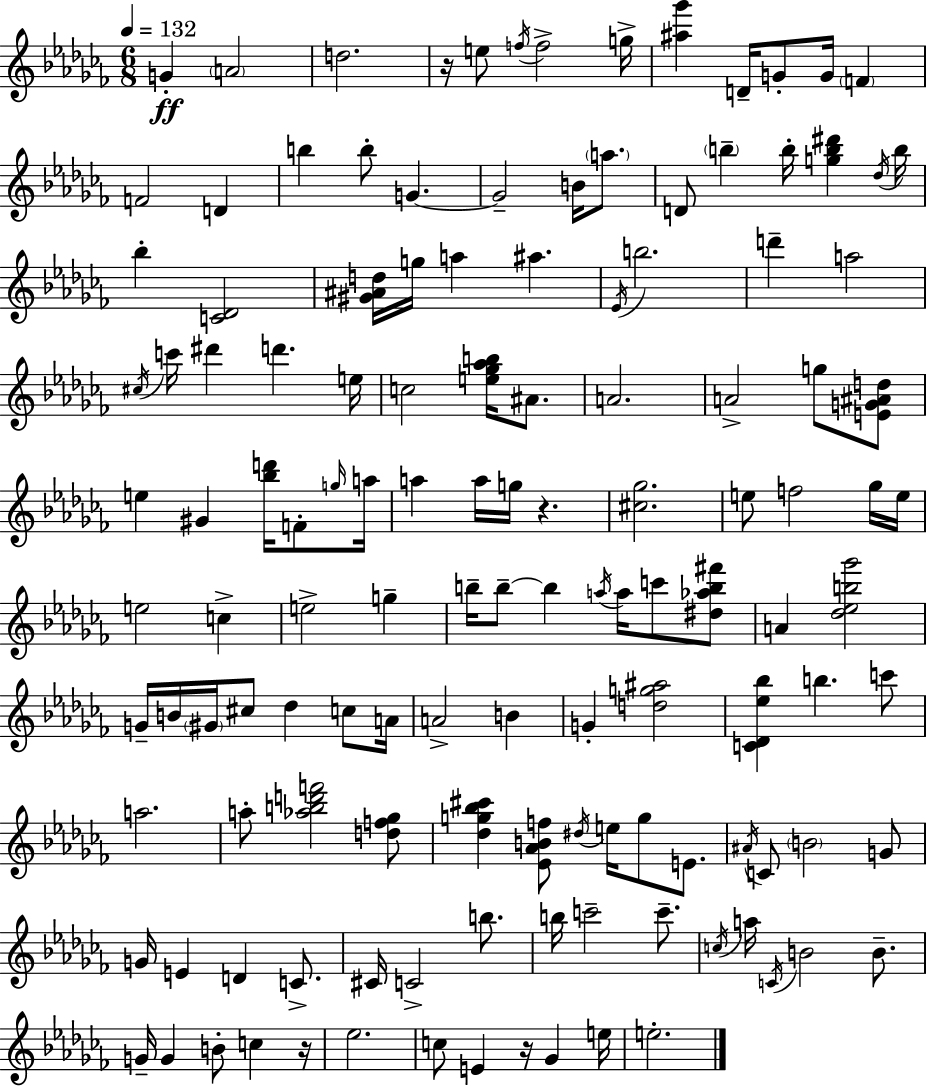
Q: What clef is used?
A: treble